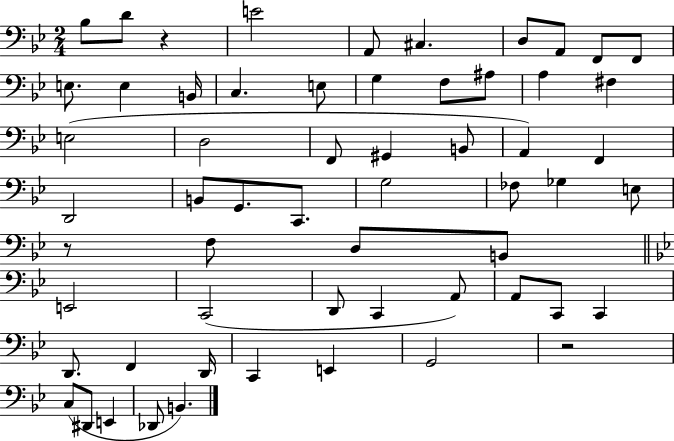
X:1
T:
M:2/4
L:1/8
K:Bb clef=bass
B, D z2 | =E4 | A,, ^C,3 | D, A,, F,, F,, |
=E,3/2 =E,2 =B,,/2 | C,3 =E, | G,2 F, ^A, | A,2 ^F,2 |
(=E,4 | D,4 | F,, ^G,,2 =B,, | A,,2) F,,2 |
D,,4 | =B,, G,,3/2 C,,3/2 | G,4 | _F, _G,2 =E, |
z F, D, =B,, ||
K:Bb clef=bass
=E,,4 | (C,,4 | D,, C,,2 A,,) | A,, C,, C,,2 |
D,,3/2 F,,2 D,,/2 | C,,2 =E,,2 | G,,4 | z4 |
(C, ^D,, =E,,2 | _D,, =B,,3) |]